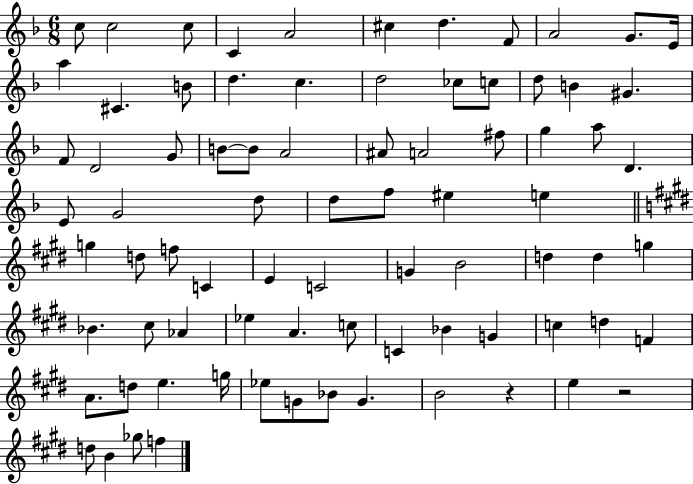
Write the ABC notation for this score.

X:1
T:
M:6/8
L:1/8
K:F
c c4 c | C2 A4 | ^c2 d3 F | A4 G3/2 E/2 |
a2 ^C3 =B | d3 c3 | d4 _c =c | d =B2 ^G3 |
F D4 G | =B- =B A4 | ^A =A4 ^f | g2 a D3 |
E G4 d | d f ^e2 =e2 ||
K:E
=g2 =d =f =C2 | E2 =C4 | =G2 B4 | =d2 =d2 =g2 |
_B3 c _A2 | _e2 A3 =c | =C2 _B2 =G2 | =c2 =d2 =F2 |
A3/2 =d e3 =g/2 | _e =G _B =G3 | B4 z2 | e2 z4 |
=d B2 _g =f2 |]